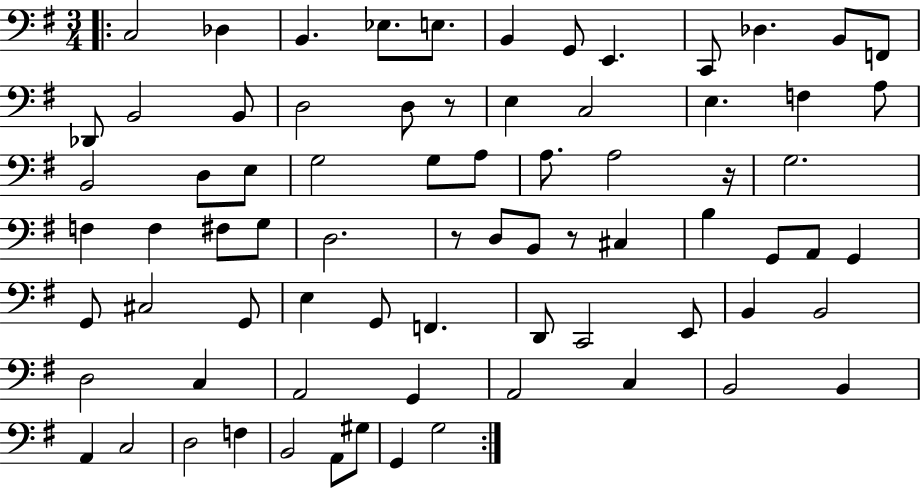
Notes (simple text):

C3/h Db3/q B2/q. Eb3/e. E3/e. B2/q G2/e E2/q. C2/e Db3/q. B2/e F2/e Db2/e B2/h B2/e D3/h D3/e R/e E3/q C3/h E3/q. F3/q A3/e B2/h D3/e E3/e G3/h G3/e A3/e A3/e. A3/h R/s G3/h. F3/q F3/q F#3/e G3/e D3/h. R/e D3/e B2/e R/e C#3/q B3/q G2/e A2/e G2/q G2/e C#3/h G2/e E3/q G2/e F2/q. D2/e C2/h E2/e B2/q B2/h D3/h C3/q A2/h G2/q A2/h C3/q B2/h B2/q A2/q C3/h D3/h F3/q B2/h A2/e G#3/e G2/q G3/h